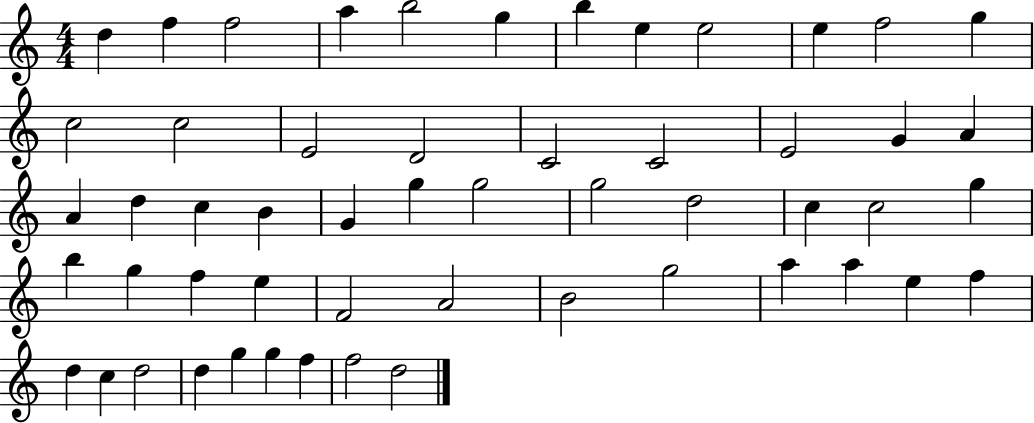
{
  \clef treble
  \numericTimeSignature
  \time 4/4
  \key c \major
  d''4 f''4 f''2 | a''4 b''2 g''4 | b''4 e''4 e''2 | e''4 f''2 g''4 | \break c''2 c''2 | e'2 d'2 | c'2 c'2 | e'2 g'4 a'4 | \break a'4 d''4 c''4 b'4 | g'4 g''4 g''2 | g''2 d''2 | c''4 c''2 g''4 | \break b''4 g''4 f''4 e''4 | f'2 a'2 | b'2 g''2 | a''4 a''4 e''4 f''4 | \break d''4 c''4 d''2 | d''4 g''4 g''4 f''4 | f''2 d''2 | \bar "|."
}